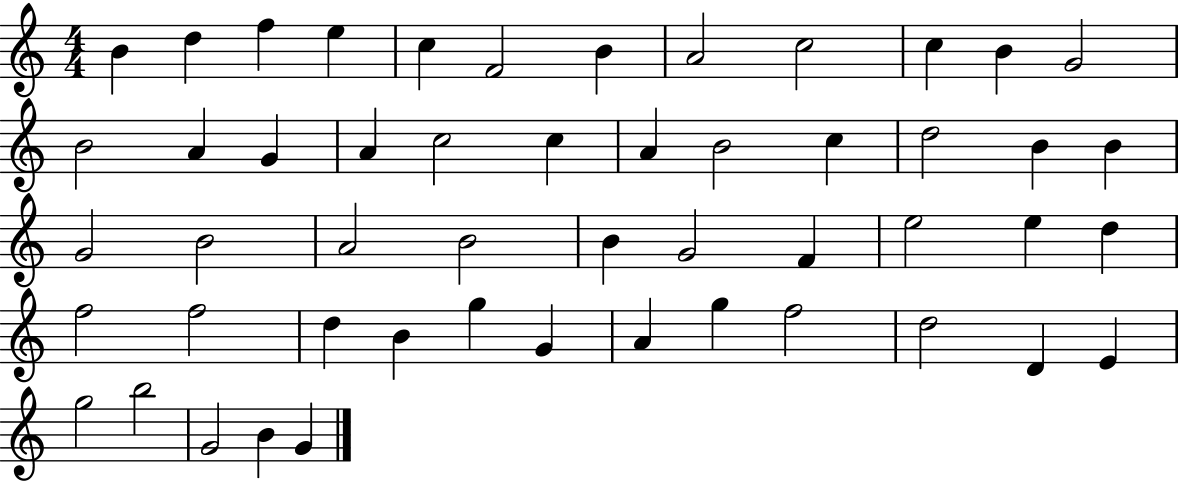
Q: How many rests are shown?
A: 0